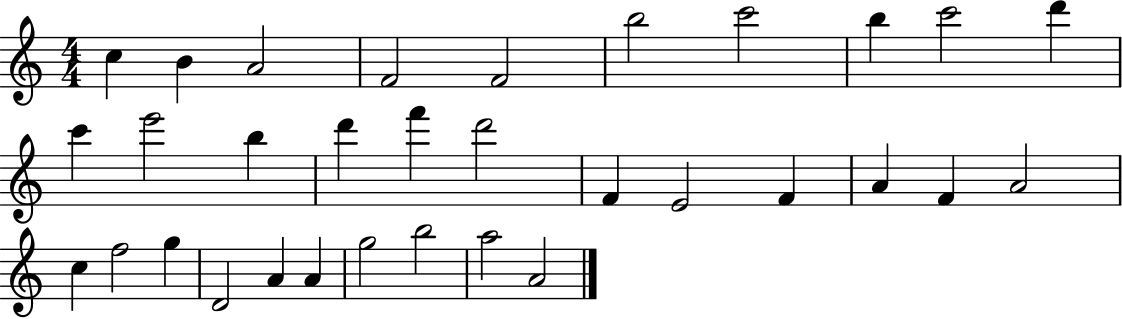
X:1
T:
M:4/4
L:1/8
K:C
c2 B2 A4 | F4 F4 | b4 c'4 | b2 c'4 d'2 |
c'2 e'4 b2 | d'2 f'2 d'4 | F2 E4 F2 | A2 F2 A4 |
c2 f4 g2 | D4 A2 A2 | g4 b4 | a4 A4 |]